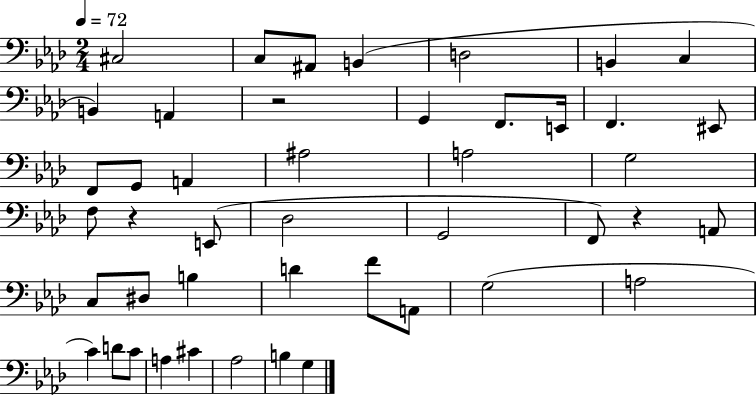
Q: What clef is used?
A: bass